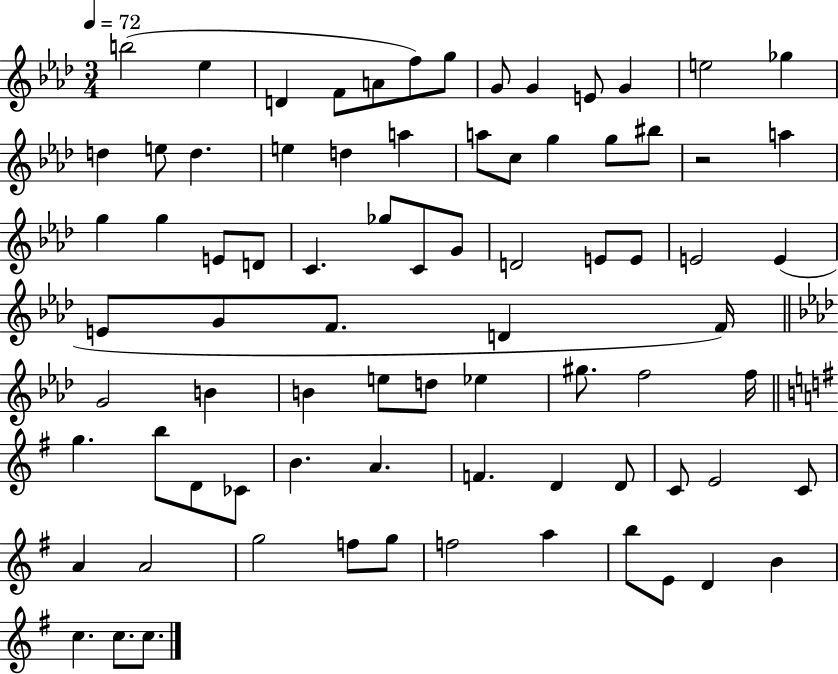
B5/h Eb5/q D4/q F4/e A4/e F5/e G5/e G4/e G4/q E4/e G4/q E5/h Gb5/q D5/q E5/e D5/q. E5/q D5/q A5/q A5/e C5/e G5/q G5/e B#5/e R/h A5/q G5/q G5/q E4/e D4/e C4/q. Gb5/e C4/e G4/e D4/h E4/e E4/e E4/h E4/q E4/e G4/e F4/e. D4/q F4/s G4/h B4/q B4/q E5/e D5/e Eb5/q G#5/e. F5/h F5/s G5/q. B5/e D4/e Cb4/e B4/q. A4/q. F4/q. D4/q D4/e C4/e E4/h C4/e A4/q A4/h G5/h F5/e G5/e F5/h A5/q B5/e E4/e D4/q B4/q C5/q. C5/e. C5/e.